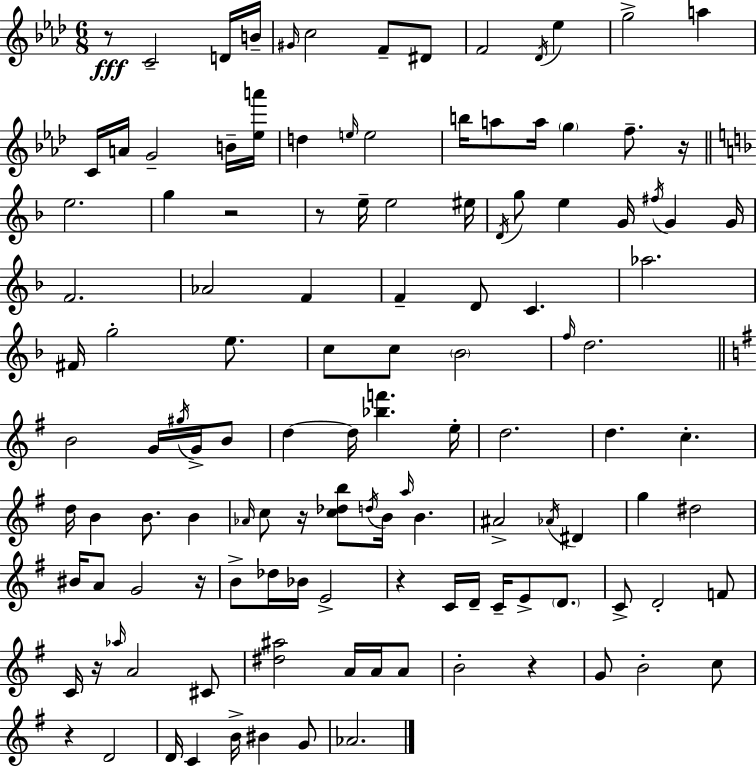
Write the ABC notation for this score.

X:1
T:
M:6/8
L:1/8
K:Fm
!fff!z !tenuto!C4 =D/2 !tenuto!=B/2 | {^G/2} c4 !tenuto!F ^D | F4 {/D/2} e2 | !accent!g4 =a2 |
C/2 =A/2 !tenuto!G4 !tenuto!=B/2 [e=a']/2 | =d2 {=e/2} =e4 | =b/2 =a =a/2 g2 !tenuto!f3/2 z/2 ||
K:Dm
e6 | g2 z4 | z !tenuto!e/2 e4 ^e/2 | {/D/2} g e2 G/2 {/^f/2} G2 G/2 |
F6 | _A4 F2 | !tenuto!F2 D C3 | _a6 |
^F/2 .g4 e3/2 | c c B4 | {f/2} d6 ||
K:G
B4 G/2 {/^g/2} !accent!=G/2 B | d2- d/2 [_b=f']3 .e/2 | d6 | d3 .c3 |
d/2 B2 B3/2 B2 | {_A/2} c z/2 [c_db] {/=d/2} B/2 {=a/2} B3 | !accent!^A4 {/_A/2} ^D2 | g2 ^d4 |
^B/2 A G4 z/2 | !accent!B _d/2 _B/2 !accent!E4 | z2 C/2 !tenuto!D/2 !tenuto!C/2 !accent!E D3/2 | !accent!C .D4 =F |
C/2 z/2 {_a/2} =A4 ^C | [^d^a]4 =A/2 =A/2 =A | .B4 z2 | G .B4 c |
z2 D4 | D/2 C2 !accent!B/2 ^B2 G | _A6 |]